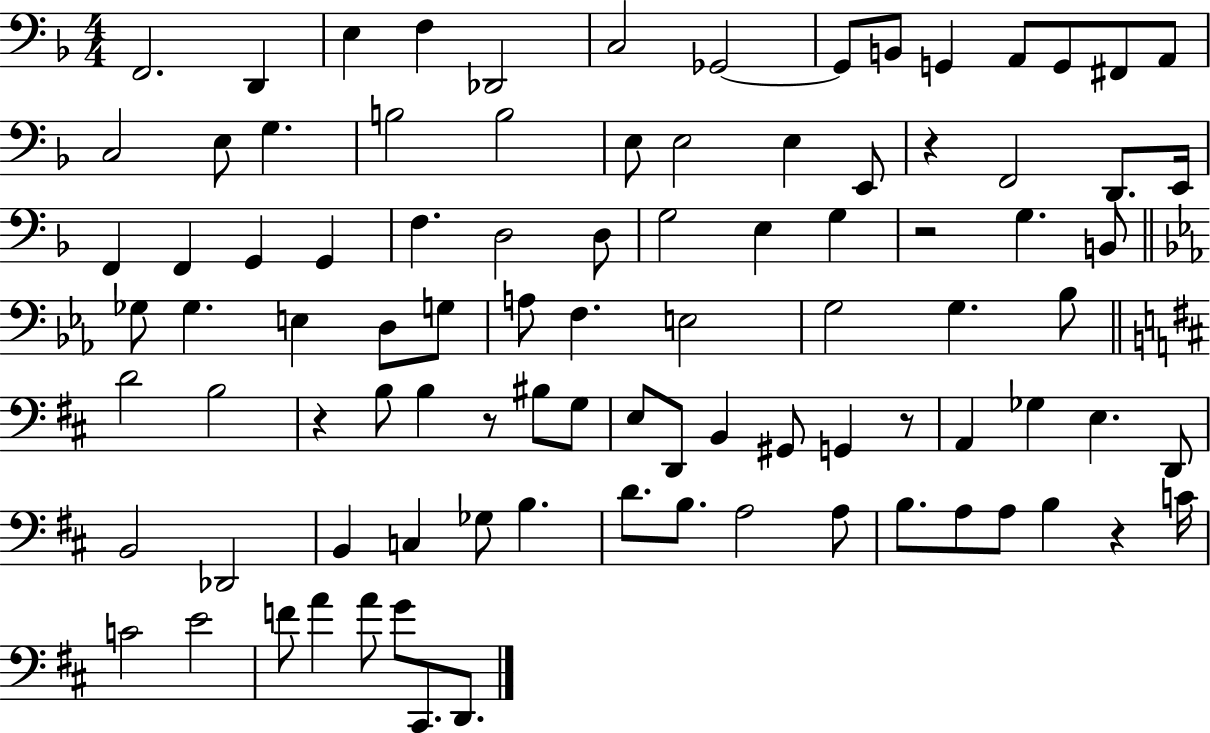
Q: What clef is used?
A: bass